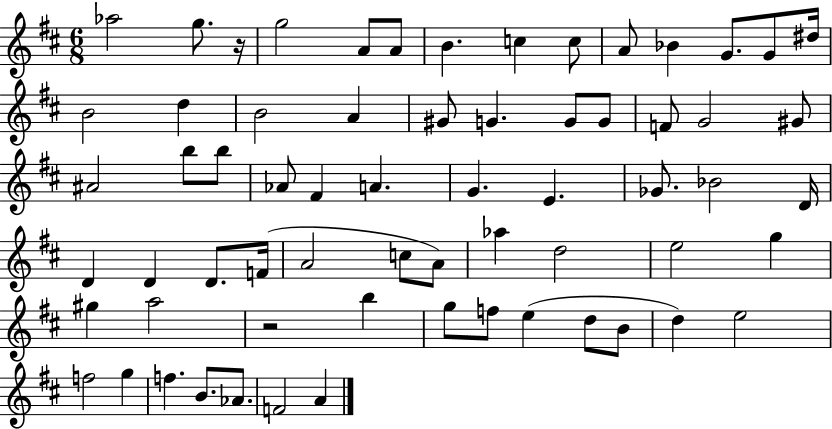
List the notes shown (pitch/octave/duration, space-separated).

Ab5/h G5/e. R/s G5/h A4/e A4/e B4/q. C5/q C5/e A4/e Bb4/q G4/e. G4/e D#5/s B4/h D5/q B4/h A4/q G#4/e G4/q. G4/e G4/e F4/e G4/h G#4/e A#4/h B5/e B5/e Ab4/e F#4/q A4/q. G4/q. E4/q. Gb4/e. Bb4/h D4/s D4/q D4/q D4/e. F4/s A4/h C5/e A4/e Ab5/q D5/h E5/h G5/q G#5/q A5/h R/h B5/q G5/e F5/e E5/q D5/e B4/e D5/q E5/h F5/h G5/q F5/q. B4/e. Ab4/e. F4/h A4/q